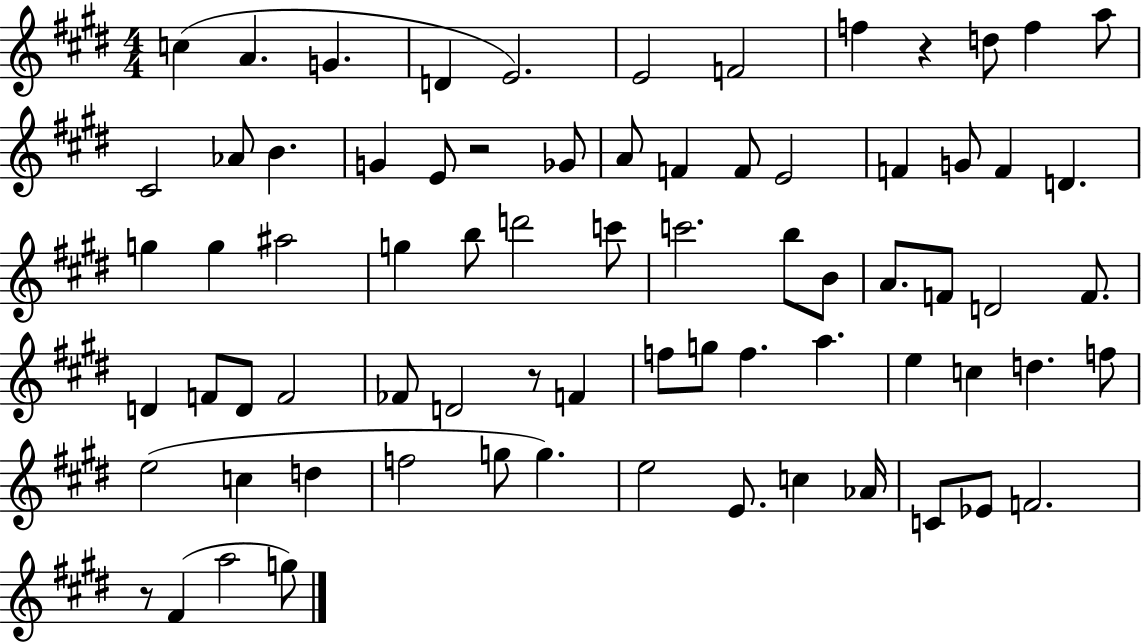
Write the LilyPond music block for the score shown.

{
  \clef treble
  \numericTimeSignature
  \time 4/4
  \key e \major
  c''4( a'4. g'4. | d'4 e'2.) | e'2 f'2 | f''4 r4 d''8 f''4 a''8 | \break cis'2 aes'8 b'4. | g'4 e'8 r2 ges'8 | a'8 f'4 f'8 e'2 | f'4 g'8 f'4 d'4. | \break g''4 g''4 ais''2 | g''4 b''8 d'''2 c'''8 | c'''2. b''8 b'8 | a'8. f'8 d'2 f'8. | \break d'4 f'8 d'8 f'2 | fes'8 d'2 r8 f'4 | f''8 g''8 f''4. a''4. | e''4 c''4 d''4. f''8 | \break e''2( c''4 d''4 | f''2 g''8 g''4.) | e''2 e'8. c''4 aes'16 | c'8 ees'8 f'2. | \break r8 fis'4( a''2 g''8) | \bar "|."
}